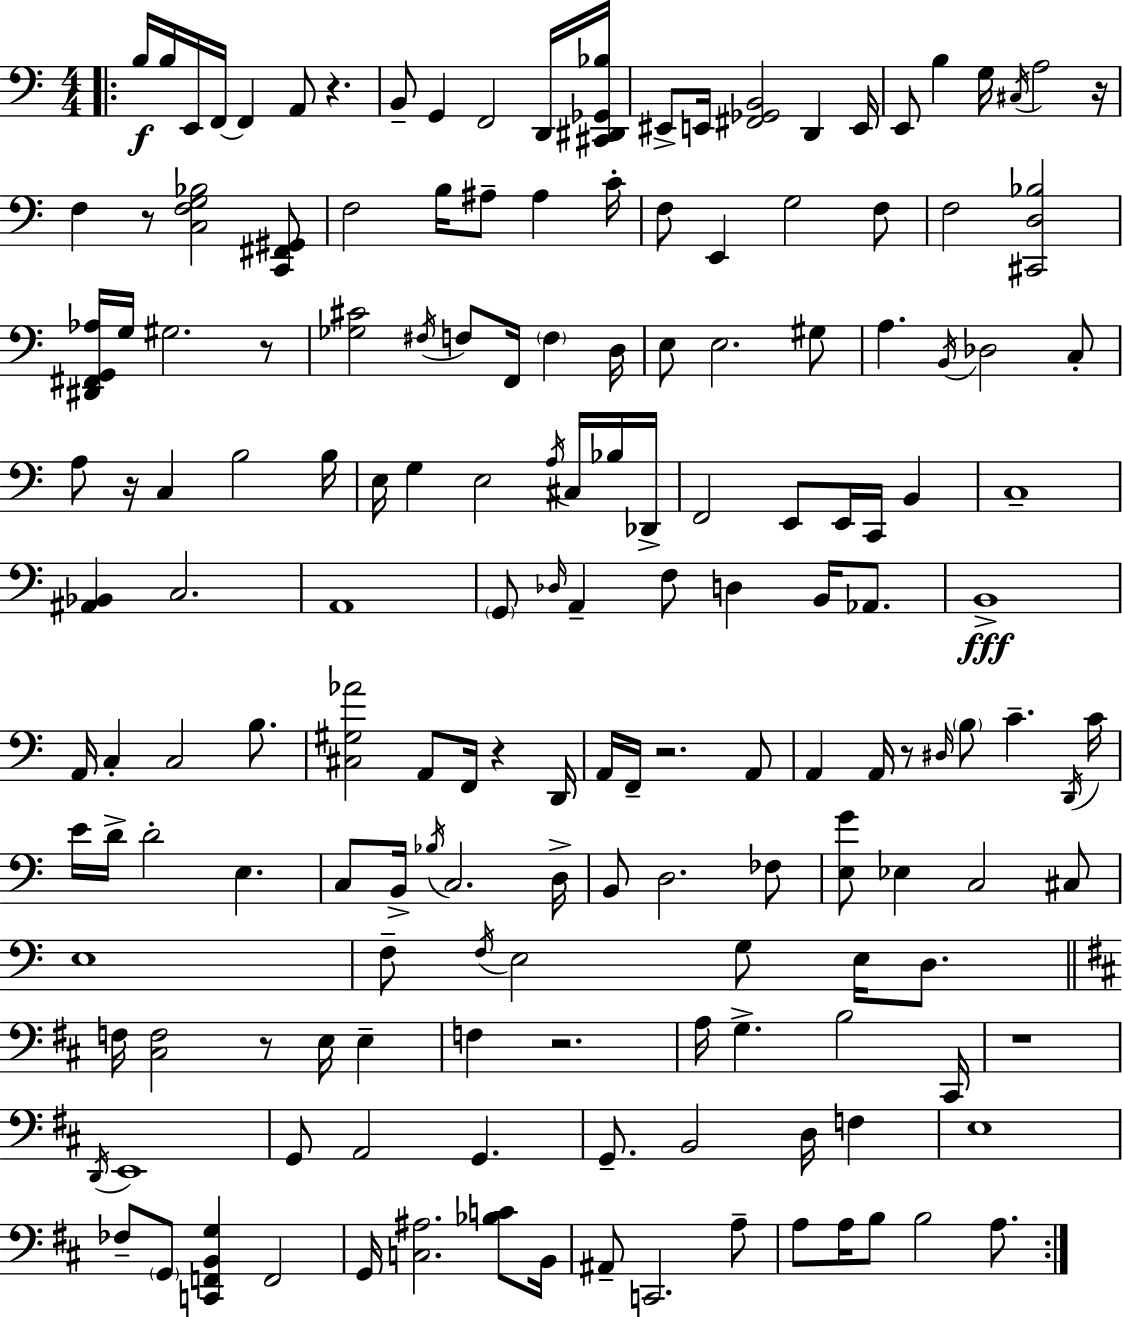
B3/s B3/s E2/s F2/s F2/q A2/e R/q. B2/e G2/q F2/h D2/s [C#2,D#2,Gb2,Bb3]/s E#2/e E2/s [F#2,Gb2,B2]/h D2/q E2/s E2/e B3/q G3/s {C#3/s} A3/h R/s F3/q R/e [C3,F3,G3,Bb3]/h [C2,F#2,G#2]/e F3/h B3/s A#3/e A#3/q C4/s F3/e E2/q G3/h F3/e F3/h [C#2,D3,Bb3]/h [D#2,F#2,G2,Ab3]/s G3/s G#3/h. R/e [Gb3,C#4]/h {F#3/s} F3/e F2/s F3/q D3/s E3/e E3/h. G#3/e A3/q. {B2/s} Db3/h C3/e A3/e R/s C3/q B3/h B3/s E3/s G3/q E3/h {A3/s} C#3/s Bb3/s Db2/s F2/h E2/e E2/s C2/s B2/q C3/w [A#2,Bb2]/q C3/h. A2/w G2/e {Db3/s} A2/q F3/e D3/q B2/s Ab2/e. B2/w A2/s C3/q C3/h B3/e. [C#3,G#3,Ab4]/h A2/e F2/s R/q D2/s A2/s F2/s R/h. A2/e A2/q A2/s R/e {D#3/s} B3/e C4/q. {D2/s} C4/s E4/s D4/s D4/h E3/q. C3/e B2/s {Bb3/s} C3/h. D3/s B2/e D3/h. Fb3/e [E3,G4]/e Eb3/q C3/h C#3/e E3/w F3/e {F3/s} E3/h G3/e E3/s D3/e. F3/s [C#3,F3]/h R/e E3/s E3/q F3/q R/h. A3/s G3/q. B3/h C#2/s R/w {D2/s} E2/w G2/e A2/h G2/q. G2/e. B2/h D3/s F3/q E3/w Fb3/e G2/e [C2,F2,B2,G3]/q F2/h G2/s [C3,A#3]/h. [Bb3,C4]/e B2/s A#2/e C2/h. A3/e A3/e A3/s B3/e B3/h A3/e.